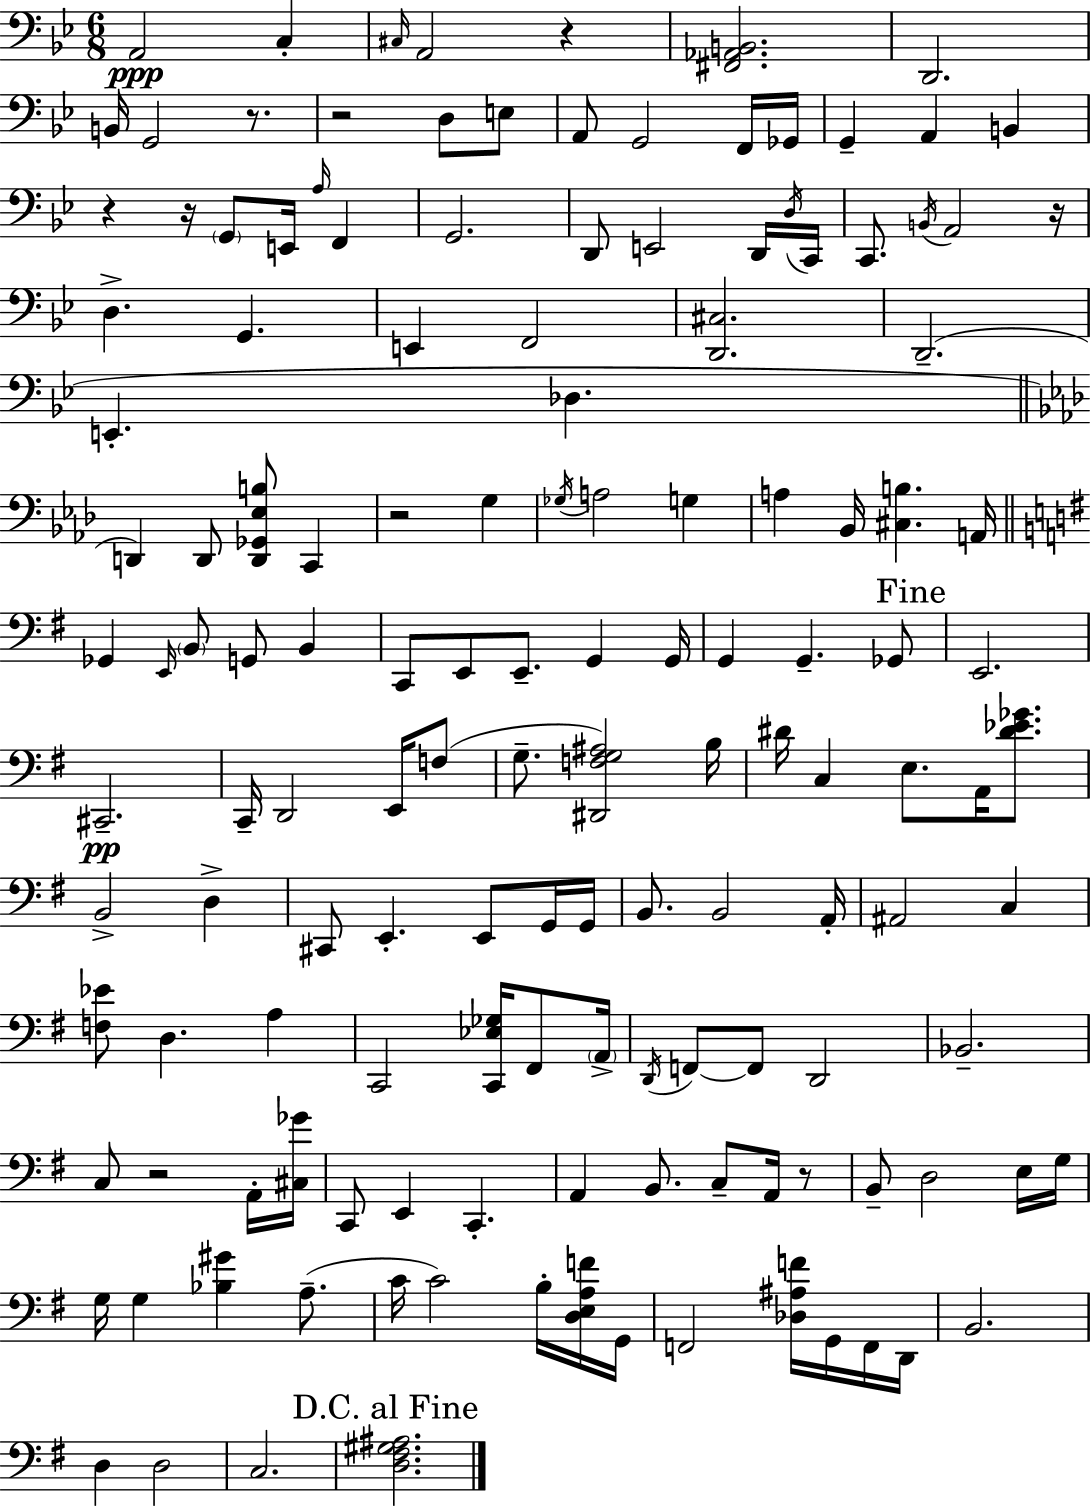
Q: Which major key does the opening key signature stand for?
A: Bb major